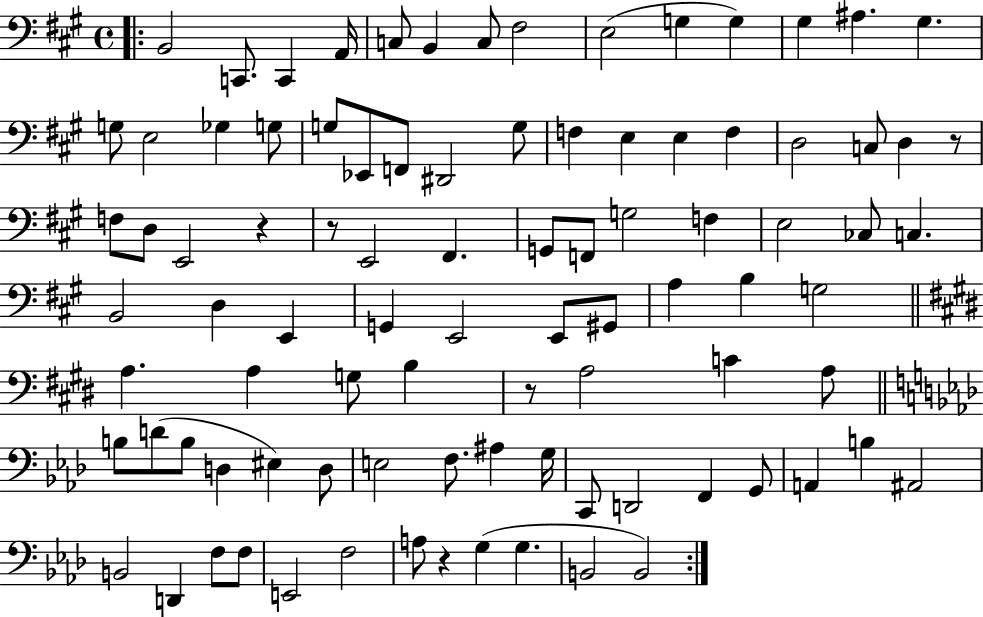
B2/h C2/e. C2/q A2/s C3/e B2/q C3/e F#3/h E3/h G3/q G3/q G#3/q A#3/q. G#3/q. G3/e E3/h Gb3/q G3/e G3/e Eb2/e F2/e D#2/h G3/e F3/q E3/q E3/q F3/q D3/h C3/e D3/q R/e F3/e D3/e E2/h R/q R/e E2/h F#2/q. G2/e F2/e G3/h F3/q E3/h Cb3/e C3/q. B2/h D3/q E2/q G2/q E2/h E2/e G#2/e A3/q B3/q G3/h A3/q. A3/q G3/e B3/q R/e A3/h C4/q A3/e B3/e D4/e B3/e D3/q E#3/q D3/e E3/h F3/e. A#3/q G3/s C2/e D2/h F2/q G2/e A2/q B3/q A#2/h B2/h D2/q F3/e F3/e E2/h F3/h A3/e R/q G3/q G3/q. B2/h B2/h